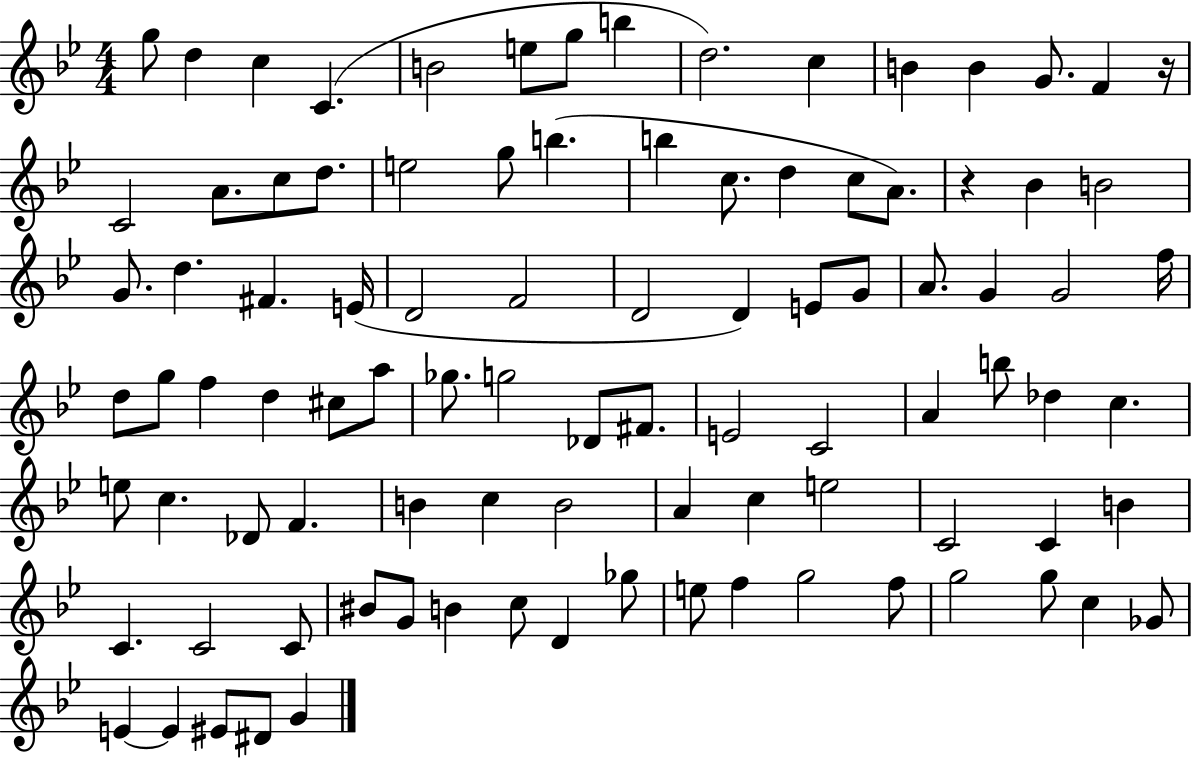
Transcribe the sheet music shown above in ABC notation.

X:1
T:
M:4/4
L:1/8
K:Bb
g d2 c2 (C3 | =B4 =e g =b2 | d6) c2 | =B2 =B2 G3/2 F2 z/2 |
C4 A3/2 c d3/2 | =e4 g (=b3 | =b2 c3/2 d2 c A3/2) | z2 B2 =B4 |
G3/2 d3 ^F3 (=E/2 | D4 F4 | D4 D2) =E G | A3/2 G2 G4 f/2 |
d g f2 d2 ^c a | _g3/2 =g4 _D ^F3/2 | =E4 C4 | A2 =b _d2 c3 |
=e c3 _D F3 | =B2 c2 =B4 | A2 c2 =e4 | C4 C2 =B2 |
C3 C4 C | ^B G =B2 c D2 _g | =e f2 g4 f | g4 g c2 _G |
=E2- =E2 ^E ^D G2 |]